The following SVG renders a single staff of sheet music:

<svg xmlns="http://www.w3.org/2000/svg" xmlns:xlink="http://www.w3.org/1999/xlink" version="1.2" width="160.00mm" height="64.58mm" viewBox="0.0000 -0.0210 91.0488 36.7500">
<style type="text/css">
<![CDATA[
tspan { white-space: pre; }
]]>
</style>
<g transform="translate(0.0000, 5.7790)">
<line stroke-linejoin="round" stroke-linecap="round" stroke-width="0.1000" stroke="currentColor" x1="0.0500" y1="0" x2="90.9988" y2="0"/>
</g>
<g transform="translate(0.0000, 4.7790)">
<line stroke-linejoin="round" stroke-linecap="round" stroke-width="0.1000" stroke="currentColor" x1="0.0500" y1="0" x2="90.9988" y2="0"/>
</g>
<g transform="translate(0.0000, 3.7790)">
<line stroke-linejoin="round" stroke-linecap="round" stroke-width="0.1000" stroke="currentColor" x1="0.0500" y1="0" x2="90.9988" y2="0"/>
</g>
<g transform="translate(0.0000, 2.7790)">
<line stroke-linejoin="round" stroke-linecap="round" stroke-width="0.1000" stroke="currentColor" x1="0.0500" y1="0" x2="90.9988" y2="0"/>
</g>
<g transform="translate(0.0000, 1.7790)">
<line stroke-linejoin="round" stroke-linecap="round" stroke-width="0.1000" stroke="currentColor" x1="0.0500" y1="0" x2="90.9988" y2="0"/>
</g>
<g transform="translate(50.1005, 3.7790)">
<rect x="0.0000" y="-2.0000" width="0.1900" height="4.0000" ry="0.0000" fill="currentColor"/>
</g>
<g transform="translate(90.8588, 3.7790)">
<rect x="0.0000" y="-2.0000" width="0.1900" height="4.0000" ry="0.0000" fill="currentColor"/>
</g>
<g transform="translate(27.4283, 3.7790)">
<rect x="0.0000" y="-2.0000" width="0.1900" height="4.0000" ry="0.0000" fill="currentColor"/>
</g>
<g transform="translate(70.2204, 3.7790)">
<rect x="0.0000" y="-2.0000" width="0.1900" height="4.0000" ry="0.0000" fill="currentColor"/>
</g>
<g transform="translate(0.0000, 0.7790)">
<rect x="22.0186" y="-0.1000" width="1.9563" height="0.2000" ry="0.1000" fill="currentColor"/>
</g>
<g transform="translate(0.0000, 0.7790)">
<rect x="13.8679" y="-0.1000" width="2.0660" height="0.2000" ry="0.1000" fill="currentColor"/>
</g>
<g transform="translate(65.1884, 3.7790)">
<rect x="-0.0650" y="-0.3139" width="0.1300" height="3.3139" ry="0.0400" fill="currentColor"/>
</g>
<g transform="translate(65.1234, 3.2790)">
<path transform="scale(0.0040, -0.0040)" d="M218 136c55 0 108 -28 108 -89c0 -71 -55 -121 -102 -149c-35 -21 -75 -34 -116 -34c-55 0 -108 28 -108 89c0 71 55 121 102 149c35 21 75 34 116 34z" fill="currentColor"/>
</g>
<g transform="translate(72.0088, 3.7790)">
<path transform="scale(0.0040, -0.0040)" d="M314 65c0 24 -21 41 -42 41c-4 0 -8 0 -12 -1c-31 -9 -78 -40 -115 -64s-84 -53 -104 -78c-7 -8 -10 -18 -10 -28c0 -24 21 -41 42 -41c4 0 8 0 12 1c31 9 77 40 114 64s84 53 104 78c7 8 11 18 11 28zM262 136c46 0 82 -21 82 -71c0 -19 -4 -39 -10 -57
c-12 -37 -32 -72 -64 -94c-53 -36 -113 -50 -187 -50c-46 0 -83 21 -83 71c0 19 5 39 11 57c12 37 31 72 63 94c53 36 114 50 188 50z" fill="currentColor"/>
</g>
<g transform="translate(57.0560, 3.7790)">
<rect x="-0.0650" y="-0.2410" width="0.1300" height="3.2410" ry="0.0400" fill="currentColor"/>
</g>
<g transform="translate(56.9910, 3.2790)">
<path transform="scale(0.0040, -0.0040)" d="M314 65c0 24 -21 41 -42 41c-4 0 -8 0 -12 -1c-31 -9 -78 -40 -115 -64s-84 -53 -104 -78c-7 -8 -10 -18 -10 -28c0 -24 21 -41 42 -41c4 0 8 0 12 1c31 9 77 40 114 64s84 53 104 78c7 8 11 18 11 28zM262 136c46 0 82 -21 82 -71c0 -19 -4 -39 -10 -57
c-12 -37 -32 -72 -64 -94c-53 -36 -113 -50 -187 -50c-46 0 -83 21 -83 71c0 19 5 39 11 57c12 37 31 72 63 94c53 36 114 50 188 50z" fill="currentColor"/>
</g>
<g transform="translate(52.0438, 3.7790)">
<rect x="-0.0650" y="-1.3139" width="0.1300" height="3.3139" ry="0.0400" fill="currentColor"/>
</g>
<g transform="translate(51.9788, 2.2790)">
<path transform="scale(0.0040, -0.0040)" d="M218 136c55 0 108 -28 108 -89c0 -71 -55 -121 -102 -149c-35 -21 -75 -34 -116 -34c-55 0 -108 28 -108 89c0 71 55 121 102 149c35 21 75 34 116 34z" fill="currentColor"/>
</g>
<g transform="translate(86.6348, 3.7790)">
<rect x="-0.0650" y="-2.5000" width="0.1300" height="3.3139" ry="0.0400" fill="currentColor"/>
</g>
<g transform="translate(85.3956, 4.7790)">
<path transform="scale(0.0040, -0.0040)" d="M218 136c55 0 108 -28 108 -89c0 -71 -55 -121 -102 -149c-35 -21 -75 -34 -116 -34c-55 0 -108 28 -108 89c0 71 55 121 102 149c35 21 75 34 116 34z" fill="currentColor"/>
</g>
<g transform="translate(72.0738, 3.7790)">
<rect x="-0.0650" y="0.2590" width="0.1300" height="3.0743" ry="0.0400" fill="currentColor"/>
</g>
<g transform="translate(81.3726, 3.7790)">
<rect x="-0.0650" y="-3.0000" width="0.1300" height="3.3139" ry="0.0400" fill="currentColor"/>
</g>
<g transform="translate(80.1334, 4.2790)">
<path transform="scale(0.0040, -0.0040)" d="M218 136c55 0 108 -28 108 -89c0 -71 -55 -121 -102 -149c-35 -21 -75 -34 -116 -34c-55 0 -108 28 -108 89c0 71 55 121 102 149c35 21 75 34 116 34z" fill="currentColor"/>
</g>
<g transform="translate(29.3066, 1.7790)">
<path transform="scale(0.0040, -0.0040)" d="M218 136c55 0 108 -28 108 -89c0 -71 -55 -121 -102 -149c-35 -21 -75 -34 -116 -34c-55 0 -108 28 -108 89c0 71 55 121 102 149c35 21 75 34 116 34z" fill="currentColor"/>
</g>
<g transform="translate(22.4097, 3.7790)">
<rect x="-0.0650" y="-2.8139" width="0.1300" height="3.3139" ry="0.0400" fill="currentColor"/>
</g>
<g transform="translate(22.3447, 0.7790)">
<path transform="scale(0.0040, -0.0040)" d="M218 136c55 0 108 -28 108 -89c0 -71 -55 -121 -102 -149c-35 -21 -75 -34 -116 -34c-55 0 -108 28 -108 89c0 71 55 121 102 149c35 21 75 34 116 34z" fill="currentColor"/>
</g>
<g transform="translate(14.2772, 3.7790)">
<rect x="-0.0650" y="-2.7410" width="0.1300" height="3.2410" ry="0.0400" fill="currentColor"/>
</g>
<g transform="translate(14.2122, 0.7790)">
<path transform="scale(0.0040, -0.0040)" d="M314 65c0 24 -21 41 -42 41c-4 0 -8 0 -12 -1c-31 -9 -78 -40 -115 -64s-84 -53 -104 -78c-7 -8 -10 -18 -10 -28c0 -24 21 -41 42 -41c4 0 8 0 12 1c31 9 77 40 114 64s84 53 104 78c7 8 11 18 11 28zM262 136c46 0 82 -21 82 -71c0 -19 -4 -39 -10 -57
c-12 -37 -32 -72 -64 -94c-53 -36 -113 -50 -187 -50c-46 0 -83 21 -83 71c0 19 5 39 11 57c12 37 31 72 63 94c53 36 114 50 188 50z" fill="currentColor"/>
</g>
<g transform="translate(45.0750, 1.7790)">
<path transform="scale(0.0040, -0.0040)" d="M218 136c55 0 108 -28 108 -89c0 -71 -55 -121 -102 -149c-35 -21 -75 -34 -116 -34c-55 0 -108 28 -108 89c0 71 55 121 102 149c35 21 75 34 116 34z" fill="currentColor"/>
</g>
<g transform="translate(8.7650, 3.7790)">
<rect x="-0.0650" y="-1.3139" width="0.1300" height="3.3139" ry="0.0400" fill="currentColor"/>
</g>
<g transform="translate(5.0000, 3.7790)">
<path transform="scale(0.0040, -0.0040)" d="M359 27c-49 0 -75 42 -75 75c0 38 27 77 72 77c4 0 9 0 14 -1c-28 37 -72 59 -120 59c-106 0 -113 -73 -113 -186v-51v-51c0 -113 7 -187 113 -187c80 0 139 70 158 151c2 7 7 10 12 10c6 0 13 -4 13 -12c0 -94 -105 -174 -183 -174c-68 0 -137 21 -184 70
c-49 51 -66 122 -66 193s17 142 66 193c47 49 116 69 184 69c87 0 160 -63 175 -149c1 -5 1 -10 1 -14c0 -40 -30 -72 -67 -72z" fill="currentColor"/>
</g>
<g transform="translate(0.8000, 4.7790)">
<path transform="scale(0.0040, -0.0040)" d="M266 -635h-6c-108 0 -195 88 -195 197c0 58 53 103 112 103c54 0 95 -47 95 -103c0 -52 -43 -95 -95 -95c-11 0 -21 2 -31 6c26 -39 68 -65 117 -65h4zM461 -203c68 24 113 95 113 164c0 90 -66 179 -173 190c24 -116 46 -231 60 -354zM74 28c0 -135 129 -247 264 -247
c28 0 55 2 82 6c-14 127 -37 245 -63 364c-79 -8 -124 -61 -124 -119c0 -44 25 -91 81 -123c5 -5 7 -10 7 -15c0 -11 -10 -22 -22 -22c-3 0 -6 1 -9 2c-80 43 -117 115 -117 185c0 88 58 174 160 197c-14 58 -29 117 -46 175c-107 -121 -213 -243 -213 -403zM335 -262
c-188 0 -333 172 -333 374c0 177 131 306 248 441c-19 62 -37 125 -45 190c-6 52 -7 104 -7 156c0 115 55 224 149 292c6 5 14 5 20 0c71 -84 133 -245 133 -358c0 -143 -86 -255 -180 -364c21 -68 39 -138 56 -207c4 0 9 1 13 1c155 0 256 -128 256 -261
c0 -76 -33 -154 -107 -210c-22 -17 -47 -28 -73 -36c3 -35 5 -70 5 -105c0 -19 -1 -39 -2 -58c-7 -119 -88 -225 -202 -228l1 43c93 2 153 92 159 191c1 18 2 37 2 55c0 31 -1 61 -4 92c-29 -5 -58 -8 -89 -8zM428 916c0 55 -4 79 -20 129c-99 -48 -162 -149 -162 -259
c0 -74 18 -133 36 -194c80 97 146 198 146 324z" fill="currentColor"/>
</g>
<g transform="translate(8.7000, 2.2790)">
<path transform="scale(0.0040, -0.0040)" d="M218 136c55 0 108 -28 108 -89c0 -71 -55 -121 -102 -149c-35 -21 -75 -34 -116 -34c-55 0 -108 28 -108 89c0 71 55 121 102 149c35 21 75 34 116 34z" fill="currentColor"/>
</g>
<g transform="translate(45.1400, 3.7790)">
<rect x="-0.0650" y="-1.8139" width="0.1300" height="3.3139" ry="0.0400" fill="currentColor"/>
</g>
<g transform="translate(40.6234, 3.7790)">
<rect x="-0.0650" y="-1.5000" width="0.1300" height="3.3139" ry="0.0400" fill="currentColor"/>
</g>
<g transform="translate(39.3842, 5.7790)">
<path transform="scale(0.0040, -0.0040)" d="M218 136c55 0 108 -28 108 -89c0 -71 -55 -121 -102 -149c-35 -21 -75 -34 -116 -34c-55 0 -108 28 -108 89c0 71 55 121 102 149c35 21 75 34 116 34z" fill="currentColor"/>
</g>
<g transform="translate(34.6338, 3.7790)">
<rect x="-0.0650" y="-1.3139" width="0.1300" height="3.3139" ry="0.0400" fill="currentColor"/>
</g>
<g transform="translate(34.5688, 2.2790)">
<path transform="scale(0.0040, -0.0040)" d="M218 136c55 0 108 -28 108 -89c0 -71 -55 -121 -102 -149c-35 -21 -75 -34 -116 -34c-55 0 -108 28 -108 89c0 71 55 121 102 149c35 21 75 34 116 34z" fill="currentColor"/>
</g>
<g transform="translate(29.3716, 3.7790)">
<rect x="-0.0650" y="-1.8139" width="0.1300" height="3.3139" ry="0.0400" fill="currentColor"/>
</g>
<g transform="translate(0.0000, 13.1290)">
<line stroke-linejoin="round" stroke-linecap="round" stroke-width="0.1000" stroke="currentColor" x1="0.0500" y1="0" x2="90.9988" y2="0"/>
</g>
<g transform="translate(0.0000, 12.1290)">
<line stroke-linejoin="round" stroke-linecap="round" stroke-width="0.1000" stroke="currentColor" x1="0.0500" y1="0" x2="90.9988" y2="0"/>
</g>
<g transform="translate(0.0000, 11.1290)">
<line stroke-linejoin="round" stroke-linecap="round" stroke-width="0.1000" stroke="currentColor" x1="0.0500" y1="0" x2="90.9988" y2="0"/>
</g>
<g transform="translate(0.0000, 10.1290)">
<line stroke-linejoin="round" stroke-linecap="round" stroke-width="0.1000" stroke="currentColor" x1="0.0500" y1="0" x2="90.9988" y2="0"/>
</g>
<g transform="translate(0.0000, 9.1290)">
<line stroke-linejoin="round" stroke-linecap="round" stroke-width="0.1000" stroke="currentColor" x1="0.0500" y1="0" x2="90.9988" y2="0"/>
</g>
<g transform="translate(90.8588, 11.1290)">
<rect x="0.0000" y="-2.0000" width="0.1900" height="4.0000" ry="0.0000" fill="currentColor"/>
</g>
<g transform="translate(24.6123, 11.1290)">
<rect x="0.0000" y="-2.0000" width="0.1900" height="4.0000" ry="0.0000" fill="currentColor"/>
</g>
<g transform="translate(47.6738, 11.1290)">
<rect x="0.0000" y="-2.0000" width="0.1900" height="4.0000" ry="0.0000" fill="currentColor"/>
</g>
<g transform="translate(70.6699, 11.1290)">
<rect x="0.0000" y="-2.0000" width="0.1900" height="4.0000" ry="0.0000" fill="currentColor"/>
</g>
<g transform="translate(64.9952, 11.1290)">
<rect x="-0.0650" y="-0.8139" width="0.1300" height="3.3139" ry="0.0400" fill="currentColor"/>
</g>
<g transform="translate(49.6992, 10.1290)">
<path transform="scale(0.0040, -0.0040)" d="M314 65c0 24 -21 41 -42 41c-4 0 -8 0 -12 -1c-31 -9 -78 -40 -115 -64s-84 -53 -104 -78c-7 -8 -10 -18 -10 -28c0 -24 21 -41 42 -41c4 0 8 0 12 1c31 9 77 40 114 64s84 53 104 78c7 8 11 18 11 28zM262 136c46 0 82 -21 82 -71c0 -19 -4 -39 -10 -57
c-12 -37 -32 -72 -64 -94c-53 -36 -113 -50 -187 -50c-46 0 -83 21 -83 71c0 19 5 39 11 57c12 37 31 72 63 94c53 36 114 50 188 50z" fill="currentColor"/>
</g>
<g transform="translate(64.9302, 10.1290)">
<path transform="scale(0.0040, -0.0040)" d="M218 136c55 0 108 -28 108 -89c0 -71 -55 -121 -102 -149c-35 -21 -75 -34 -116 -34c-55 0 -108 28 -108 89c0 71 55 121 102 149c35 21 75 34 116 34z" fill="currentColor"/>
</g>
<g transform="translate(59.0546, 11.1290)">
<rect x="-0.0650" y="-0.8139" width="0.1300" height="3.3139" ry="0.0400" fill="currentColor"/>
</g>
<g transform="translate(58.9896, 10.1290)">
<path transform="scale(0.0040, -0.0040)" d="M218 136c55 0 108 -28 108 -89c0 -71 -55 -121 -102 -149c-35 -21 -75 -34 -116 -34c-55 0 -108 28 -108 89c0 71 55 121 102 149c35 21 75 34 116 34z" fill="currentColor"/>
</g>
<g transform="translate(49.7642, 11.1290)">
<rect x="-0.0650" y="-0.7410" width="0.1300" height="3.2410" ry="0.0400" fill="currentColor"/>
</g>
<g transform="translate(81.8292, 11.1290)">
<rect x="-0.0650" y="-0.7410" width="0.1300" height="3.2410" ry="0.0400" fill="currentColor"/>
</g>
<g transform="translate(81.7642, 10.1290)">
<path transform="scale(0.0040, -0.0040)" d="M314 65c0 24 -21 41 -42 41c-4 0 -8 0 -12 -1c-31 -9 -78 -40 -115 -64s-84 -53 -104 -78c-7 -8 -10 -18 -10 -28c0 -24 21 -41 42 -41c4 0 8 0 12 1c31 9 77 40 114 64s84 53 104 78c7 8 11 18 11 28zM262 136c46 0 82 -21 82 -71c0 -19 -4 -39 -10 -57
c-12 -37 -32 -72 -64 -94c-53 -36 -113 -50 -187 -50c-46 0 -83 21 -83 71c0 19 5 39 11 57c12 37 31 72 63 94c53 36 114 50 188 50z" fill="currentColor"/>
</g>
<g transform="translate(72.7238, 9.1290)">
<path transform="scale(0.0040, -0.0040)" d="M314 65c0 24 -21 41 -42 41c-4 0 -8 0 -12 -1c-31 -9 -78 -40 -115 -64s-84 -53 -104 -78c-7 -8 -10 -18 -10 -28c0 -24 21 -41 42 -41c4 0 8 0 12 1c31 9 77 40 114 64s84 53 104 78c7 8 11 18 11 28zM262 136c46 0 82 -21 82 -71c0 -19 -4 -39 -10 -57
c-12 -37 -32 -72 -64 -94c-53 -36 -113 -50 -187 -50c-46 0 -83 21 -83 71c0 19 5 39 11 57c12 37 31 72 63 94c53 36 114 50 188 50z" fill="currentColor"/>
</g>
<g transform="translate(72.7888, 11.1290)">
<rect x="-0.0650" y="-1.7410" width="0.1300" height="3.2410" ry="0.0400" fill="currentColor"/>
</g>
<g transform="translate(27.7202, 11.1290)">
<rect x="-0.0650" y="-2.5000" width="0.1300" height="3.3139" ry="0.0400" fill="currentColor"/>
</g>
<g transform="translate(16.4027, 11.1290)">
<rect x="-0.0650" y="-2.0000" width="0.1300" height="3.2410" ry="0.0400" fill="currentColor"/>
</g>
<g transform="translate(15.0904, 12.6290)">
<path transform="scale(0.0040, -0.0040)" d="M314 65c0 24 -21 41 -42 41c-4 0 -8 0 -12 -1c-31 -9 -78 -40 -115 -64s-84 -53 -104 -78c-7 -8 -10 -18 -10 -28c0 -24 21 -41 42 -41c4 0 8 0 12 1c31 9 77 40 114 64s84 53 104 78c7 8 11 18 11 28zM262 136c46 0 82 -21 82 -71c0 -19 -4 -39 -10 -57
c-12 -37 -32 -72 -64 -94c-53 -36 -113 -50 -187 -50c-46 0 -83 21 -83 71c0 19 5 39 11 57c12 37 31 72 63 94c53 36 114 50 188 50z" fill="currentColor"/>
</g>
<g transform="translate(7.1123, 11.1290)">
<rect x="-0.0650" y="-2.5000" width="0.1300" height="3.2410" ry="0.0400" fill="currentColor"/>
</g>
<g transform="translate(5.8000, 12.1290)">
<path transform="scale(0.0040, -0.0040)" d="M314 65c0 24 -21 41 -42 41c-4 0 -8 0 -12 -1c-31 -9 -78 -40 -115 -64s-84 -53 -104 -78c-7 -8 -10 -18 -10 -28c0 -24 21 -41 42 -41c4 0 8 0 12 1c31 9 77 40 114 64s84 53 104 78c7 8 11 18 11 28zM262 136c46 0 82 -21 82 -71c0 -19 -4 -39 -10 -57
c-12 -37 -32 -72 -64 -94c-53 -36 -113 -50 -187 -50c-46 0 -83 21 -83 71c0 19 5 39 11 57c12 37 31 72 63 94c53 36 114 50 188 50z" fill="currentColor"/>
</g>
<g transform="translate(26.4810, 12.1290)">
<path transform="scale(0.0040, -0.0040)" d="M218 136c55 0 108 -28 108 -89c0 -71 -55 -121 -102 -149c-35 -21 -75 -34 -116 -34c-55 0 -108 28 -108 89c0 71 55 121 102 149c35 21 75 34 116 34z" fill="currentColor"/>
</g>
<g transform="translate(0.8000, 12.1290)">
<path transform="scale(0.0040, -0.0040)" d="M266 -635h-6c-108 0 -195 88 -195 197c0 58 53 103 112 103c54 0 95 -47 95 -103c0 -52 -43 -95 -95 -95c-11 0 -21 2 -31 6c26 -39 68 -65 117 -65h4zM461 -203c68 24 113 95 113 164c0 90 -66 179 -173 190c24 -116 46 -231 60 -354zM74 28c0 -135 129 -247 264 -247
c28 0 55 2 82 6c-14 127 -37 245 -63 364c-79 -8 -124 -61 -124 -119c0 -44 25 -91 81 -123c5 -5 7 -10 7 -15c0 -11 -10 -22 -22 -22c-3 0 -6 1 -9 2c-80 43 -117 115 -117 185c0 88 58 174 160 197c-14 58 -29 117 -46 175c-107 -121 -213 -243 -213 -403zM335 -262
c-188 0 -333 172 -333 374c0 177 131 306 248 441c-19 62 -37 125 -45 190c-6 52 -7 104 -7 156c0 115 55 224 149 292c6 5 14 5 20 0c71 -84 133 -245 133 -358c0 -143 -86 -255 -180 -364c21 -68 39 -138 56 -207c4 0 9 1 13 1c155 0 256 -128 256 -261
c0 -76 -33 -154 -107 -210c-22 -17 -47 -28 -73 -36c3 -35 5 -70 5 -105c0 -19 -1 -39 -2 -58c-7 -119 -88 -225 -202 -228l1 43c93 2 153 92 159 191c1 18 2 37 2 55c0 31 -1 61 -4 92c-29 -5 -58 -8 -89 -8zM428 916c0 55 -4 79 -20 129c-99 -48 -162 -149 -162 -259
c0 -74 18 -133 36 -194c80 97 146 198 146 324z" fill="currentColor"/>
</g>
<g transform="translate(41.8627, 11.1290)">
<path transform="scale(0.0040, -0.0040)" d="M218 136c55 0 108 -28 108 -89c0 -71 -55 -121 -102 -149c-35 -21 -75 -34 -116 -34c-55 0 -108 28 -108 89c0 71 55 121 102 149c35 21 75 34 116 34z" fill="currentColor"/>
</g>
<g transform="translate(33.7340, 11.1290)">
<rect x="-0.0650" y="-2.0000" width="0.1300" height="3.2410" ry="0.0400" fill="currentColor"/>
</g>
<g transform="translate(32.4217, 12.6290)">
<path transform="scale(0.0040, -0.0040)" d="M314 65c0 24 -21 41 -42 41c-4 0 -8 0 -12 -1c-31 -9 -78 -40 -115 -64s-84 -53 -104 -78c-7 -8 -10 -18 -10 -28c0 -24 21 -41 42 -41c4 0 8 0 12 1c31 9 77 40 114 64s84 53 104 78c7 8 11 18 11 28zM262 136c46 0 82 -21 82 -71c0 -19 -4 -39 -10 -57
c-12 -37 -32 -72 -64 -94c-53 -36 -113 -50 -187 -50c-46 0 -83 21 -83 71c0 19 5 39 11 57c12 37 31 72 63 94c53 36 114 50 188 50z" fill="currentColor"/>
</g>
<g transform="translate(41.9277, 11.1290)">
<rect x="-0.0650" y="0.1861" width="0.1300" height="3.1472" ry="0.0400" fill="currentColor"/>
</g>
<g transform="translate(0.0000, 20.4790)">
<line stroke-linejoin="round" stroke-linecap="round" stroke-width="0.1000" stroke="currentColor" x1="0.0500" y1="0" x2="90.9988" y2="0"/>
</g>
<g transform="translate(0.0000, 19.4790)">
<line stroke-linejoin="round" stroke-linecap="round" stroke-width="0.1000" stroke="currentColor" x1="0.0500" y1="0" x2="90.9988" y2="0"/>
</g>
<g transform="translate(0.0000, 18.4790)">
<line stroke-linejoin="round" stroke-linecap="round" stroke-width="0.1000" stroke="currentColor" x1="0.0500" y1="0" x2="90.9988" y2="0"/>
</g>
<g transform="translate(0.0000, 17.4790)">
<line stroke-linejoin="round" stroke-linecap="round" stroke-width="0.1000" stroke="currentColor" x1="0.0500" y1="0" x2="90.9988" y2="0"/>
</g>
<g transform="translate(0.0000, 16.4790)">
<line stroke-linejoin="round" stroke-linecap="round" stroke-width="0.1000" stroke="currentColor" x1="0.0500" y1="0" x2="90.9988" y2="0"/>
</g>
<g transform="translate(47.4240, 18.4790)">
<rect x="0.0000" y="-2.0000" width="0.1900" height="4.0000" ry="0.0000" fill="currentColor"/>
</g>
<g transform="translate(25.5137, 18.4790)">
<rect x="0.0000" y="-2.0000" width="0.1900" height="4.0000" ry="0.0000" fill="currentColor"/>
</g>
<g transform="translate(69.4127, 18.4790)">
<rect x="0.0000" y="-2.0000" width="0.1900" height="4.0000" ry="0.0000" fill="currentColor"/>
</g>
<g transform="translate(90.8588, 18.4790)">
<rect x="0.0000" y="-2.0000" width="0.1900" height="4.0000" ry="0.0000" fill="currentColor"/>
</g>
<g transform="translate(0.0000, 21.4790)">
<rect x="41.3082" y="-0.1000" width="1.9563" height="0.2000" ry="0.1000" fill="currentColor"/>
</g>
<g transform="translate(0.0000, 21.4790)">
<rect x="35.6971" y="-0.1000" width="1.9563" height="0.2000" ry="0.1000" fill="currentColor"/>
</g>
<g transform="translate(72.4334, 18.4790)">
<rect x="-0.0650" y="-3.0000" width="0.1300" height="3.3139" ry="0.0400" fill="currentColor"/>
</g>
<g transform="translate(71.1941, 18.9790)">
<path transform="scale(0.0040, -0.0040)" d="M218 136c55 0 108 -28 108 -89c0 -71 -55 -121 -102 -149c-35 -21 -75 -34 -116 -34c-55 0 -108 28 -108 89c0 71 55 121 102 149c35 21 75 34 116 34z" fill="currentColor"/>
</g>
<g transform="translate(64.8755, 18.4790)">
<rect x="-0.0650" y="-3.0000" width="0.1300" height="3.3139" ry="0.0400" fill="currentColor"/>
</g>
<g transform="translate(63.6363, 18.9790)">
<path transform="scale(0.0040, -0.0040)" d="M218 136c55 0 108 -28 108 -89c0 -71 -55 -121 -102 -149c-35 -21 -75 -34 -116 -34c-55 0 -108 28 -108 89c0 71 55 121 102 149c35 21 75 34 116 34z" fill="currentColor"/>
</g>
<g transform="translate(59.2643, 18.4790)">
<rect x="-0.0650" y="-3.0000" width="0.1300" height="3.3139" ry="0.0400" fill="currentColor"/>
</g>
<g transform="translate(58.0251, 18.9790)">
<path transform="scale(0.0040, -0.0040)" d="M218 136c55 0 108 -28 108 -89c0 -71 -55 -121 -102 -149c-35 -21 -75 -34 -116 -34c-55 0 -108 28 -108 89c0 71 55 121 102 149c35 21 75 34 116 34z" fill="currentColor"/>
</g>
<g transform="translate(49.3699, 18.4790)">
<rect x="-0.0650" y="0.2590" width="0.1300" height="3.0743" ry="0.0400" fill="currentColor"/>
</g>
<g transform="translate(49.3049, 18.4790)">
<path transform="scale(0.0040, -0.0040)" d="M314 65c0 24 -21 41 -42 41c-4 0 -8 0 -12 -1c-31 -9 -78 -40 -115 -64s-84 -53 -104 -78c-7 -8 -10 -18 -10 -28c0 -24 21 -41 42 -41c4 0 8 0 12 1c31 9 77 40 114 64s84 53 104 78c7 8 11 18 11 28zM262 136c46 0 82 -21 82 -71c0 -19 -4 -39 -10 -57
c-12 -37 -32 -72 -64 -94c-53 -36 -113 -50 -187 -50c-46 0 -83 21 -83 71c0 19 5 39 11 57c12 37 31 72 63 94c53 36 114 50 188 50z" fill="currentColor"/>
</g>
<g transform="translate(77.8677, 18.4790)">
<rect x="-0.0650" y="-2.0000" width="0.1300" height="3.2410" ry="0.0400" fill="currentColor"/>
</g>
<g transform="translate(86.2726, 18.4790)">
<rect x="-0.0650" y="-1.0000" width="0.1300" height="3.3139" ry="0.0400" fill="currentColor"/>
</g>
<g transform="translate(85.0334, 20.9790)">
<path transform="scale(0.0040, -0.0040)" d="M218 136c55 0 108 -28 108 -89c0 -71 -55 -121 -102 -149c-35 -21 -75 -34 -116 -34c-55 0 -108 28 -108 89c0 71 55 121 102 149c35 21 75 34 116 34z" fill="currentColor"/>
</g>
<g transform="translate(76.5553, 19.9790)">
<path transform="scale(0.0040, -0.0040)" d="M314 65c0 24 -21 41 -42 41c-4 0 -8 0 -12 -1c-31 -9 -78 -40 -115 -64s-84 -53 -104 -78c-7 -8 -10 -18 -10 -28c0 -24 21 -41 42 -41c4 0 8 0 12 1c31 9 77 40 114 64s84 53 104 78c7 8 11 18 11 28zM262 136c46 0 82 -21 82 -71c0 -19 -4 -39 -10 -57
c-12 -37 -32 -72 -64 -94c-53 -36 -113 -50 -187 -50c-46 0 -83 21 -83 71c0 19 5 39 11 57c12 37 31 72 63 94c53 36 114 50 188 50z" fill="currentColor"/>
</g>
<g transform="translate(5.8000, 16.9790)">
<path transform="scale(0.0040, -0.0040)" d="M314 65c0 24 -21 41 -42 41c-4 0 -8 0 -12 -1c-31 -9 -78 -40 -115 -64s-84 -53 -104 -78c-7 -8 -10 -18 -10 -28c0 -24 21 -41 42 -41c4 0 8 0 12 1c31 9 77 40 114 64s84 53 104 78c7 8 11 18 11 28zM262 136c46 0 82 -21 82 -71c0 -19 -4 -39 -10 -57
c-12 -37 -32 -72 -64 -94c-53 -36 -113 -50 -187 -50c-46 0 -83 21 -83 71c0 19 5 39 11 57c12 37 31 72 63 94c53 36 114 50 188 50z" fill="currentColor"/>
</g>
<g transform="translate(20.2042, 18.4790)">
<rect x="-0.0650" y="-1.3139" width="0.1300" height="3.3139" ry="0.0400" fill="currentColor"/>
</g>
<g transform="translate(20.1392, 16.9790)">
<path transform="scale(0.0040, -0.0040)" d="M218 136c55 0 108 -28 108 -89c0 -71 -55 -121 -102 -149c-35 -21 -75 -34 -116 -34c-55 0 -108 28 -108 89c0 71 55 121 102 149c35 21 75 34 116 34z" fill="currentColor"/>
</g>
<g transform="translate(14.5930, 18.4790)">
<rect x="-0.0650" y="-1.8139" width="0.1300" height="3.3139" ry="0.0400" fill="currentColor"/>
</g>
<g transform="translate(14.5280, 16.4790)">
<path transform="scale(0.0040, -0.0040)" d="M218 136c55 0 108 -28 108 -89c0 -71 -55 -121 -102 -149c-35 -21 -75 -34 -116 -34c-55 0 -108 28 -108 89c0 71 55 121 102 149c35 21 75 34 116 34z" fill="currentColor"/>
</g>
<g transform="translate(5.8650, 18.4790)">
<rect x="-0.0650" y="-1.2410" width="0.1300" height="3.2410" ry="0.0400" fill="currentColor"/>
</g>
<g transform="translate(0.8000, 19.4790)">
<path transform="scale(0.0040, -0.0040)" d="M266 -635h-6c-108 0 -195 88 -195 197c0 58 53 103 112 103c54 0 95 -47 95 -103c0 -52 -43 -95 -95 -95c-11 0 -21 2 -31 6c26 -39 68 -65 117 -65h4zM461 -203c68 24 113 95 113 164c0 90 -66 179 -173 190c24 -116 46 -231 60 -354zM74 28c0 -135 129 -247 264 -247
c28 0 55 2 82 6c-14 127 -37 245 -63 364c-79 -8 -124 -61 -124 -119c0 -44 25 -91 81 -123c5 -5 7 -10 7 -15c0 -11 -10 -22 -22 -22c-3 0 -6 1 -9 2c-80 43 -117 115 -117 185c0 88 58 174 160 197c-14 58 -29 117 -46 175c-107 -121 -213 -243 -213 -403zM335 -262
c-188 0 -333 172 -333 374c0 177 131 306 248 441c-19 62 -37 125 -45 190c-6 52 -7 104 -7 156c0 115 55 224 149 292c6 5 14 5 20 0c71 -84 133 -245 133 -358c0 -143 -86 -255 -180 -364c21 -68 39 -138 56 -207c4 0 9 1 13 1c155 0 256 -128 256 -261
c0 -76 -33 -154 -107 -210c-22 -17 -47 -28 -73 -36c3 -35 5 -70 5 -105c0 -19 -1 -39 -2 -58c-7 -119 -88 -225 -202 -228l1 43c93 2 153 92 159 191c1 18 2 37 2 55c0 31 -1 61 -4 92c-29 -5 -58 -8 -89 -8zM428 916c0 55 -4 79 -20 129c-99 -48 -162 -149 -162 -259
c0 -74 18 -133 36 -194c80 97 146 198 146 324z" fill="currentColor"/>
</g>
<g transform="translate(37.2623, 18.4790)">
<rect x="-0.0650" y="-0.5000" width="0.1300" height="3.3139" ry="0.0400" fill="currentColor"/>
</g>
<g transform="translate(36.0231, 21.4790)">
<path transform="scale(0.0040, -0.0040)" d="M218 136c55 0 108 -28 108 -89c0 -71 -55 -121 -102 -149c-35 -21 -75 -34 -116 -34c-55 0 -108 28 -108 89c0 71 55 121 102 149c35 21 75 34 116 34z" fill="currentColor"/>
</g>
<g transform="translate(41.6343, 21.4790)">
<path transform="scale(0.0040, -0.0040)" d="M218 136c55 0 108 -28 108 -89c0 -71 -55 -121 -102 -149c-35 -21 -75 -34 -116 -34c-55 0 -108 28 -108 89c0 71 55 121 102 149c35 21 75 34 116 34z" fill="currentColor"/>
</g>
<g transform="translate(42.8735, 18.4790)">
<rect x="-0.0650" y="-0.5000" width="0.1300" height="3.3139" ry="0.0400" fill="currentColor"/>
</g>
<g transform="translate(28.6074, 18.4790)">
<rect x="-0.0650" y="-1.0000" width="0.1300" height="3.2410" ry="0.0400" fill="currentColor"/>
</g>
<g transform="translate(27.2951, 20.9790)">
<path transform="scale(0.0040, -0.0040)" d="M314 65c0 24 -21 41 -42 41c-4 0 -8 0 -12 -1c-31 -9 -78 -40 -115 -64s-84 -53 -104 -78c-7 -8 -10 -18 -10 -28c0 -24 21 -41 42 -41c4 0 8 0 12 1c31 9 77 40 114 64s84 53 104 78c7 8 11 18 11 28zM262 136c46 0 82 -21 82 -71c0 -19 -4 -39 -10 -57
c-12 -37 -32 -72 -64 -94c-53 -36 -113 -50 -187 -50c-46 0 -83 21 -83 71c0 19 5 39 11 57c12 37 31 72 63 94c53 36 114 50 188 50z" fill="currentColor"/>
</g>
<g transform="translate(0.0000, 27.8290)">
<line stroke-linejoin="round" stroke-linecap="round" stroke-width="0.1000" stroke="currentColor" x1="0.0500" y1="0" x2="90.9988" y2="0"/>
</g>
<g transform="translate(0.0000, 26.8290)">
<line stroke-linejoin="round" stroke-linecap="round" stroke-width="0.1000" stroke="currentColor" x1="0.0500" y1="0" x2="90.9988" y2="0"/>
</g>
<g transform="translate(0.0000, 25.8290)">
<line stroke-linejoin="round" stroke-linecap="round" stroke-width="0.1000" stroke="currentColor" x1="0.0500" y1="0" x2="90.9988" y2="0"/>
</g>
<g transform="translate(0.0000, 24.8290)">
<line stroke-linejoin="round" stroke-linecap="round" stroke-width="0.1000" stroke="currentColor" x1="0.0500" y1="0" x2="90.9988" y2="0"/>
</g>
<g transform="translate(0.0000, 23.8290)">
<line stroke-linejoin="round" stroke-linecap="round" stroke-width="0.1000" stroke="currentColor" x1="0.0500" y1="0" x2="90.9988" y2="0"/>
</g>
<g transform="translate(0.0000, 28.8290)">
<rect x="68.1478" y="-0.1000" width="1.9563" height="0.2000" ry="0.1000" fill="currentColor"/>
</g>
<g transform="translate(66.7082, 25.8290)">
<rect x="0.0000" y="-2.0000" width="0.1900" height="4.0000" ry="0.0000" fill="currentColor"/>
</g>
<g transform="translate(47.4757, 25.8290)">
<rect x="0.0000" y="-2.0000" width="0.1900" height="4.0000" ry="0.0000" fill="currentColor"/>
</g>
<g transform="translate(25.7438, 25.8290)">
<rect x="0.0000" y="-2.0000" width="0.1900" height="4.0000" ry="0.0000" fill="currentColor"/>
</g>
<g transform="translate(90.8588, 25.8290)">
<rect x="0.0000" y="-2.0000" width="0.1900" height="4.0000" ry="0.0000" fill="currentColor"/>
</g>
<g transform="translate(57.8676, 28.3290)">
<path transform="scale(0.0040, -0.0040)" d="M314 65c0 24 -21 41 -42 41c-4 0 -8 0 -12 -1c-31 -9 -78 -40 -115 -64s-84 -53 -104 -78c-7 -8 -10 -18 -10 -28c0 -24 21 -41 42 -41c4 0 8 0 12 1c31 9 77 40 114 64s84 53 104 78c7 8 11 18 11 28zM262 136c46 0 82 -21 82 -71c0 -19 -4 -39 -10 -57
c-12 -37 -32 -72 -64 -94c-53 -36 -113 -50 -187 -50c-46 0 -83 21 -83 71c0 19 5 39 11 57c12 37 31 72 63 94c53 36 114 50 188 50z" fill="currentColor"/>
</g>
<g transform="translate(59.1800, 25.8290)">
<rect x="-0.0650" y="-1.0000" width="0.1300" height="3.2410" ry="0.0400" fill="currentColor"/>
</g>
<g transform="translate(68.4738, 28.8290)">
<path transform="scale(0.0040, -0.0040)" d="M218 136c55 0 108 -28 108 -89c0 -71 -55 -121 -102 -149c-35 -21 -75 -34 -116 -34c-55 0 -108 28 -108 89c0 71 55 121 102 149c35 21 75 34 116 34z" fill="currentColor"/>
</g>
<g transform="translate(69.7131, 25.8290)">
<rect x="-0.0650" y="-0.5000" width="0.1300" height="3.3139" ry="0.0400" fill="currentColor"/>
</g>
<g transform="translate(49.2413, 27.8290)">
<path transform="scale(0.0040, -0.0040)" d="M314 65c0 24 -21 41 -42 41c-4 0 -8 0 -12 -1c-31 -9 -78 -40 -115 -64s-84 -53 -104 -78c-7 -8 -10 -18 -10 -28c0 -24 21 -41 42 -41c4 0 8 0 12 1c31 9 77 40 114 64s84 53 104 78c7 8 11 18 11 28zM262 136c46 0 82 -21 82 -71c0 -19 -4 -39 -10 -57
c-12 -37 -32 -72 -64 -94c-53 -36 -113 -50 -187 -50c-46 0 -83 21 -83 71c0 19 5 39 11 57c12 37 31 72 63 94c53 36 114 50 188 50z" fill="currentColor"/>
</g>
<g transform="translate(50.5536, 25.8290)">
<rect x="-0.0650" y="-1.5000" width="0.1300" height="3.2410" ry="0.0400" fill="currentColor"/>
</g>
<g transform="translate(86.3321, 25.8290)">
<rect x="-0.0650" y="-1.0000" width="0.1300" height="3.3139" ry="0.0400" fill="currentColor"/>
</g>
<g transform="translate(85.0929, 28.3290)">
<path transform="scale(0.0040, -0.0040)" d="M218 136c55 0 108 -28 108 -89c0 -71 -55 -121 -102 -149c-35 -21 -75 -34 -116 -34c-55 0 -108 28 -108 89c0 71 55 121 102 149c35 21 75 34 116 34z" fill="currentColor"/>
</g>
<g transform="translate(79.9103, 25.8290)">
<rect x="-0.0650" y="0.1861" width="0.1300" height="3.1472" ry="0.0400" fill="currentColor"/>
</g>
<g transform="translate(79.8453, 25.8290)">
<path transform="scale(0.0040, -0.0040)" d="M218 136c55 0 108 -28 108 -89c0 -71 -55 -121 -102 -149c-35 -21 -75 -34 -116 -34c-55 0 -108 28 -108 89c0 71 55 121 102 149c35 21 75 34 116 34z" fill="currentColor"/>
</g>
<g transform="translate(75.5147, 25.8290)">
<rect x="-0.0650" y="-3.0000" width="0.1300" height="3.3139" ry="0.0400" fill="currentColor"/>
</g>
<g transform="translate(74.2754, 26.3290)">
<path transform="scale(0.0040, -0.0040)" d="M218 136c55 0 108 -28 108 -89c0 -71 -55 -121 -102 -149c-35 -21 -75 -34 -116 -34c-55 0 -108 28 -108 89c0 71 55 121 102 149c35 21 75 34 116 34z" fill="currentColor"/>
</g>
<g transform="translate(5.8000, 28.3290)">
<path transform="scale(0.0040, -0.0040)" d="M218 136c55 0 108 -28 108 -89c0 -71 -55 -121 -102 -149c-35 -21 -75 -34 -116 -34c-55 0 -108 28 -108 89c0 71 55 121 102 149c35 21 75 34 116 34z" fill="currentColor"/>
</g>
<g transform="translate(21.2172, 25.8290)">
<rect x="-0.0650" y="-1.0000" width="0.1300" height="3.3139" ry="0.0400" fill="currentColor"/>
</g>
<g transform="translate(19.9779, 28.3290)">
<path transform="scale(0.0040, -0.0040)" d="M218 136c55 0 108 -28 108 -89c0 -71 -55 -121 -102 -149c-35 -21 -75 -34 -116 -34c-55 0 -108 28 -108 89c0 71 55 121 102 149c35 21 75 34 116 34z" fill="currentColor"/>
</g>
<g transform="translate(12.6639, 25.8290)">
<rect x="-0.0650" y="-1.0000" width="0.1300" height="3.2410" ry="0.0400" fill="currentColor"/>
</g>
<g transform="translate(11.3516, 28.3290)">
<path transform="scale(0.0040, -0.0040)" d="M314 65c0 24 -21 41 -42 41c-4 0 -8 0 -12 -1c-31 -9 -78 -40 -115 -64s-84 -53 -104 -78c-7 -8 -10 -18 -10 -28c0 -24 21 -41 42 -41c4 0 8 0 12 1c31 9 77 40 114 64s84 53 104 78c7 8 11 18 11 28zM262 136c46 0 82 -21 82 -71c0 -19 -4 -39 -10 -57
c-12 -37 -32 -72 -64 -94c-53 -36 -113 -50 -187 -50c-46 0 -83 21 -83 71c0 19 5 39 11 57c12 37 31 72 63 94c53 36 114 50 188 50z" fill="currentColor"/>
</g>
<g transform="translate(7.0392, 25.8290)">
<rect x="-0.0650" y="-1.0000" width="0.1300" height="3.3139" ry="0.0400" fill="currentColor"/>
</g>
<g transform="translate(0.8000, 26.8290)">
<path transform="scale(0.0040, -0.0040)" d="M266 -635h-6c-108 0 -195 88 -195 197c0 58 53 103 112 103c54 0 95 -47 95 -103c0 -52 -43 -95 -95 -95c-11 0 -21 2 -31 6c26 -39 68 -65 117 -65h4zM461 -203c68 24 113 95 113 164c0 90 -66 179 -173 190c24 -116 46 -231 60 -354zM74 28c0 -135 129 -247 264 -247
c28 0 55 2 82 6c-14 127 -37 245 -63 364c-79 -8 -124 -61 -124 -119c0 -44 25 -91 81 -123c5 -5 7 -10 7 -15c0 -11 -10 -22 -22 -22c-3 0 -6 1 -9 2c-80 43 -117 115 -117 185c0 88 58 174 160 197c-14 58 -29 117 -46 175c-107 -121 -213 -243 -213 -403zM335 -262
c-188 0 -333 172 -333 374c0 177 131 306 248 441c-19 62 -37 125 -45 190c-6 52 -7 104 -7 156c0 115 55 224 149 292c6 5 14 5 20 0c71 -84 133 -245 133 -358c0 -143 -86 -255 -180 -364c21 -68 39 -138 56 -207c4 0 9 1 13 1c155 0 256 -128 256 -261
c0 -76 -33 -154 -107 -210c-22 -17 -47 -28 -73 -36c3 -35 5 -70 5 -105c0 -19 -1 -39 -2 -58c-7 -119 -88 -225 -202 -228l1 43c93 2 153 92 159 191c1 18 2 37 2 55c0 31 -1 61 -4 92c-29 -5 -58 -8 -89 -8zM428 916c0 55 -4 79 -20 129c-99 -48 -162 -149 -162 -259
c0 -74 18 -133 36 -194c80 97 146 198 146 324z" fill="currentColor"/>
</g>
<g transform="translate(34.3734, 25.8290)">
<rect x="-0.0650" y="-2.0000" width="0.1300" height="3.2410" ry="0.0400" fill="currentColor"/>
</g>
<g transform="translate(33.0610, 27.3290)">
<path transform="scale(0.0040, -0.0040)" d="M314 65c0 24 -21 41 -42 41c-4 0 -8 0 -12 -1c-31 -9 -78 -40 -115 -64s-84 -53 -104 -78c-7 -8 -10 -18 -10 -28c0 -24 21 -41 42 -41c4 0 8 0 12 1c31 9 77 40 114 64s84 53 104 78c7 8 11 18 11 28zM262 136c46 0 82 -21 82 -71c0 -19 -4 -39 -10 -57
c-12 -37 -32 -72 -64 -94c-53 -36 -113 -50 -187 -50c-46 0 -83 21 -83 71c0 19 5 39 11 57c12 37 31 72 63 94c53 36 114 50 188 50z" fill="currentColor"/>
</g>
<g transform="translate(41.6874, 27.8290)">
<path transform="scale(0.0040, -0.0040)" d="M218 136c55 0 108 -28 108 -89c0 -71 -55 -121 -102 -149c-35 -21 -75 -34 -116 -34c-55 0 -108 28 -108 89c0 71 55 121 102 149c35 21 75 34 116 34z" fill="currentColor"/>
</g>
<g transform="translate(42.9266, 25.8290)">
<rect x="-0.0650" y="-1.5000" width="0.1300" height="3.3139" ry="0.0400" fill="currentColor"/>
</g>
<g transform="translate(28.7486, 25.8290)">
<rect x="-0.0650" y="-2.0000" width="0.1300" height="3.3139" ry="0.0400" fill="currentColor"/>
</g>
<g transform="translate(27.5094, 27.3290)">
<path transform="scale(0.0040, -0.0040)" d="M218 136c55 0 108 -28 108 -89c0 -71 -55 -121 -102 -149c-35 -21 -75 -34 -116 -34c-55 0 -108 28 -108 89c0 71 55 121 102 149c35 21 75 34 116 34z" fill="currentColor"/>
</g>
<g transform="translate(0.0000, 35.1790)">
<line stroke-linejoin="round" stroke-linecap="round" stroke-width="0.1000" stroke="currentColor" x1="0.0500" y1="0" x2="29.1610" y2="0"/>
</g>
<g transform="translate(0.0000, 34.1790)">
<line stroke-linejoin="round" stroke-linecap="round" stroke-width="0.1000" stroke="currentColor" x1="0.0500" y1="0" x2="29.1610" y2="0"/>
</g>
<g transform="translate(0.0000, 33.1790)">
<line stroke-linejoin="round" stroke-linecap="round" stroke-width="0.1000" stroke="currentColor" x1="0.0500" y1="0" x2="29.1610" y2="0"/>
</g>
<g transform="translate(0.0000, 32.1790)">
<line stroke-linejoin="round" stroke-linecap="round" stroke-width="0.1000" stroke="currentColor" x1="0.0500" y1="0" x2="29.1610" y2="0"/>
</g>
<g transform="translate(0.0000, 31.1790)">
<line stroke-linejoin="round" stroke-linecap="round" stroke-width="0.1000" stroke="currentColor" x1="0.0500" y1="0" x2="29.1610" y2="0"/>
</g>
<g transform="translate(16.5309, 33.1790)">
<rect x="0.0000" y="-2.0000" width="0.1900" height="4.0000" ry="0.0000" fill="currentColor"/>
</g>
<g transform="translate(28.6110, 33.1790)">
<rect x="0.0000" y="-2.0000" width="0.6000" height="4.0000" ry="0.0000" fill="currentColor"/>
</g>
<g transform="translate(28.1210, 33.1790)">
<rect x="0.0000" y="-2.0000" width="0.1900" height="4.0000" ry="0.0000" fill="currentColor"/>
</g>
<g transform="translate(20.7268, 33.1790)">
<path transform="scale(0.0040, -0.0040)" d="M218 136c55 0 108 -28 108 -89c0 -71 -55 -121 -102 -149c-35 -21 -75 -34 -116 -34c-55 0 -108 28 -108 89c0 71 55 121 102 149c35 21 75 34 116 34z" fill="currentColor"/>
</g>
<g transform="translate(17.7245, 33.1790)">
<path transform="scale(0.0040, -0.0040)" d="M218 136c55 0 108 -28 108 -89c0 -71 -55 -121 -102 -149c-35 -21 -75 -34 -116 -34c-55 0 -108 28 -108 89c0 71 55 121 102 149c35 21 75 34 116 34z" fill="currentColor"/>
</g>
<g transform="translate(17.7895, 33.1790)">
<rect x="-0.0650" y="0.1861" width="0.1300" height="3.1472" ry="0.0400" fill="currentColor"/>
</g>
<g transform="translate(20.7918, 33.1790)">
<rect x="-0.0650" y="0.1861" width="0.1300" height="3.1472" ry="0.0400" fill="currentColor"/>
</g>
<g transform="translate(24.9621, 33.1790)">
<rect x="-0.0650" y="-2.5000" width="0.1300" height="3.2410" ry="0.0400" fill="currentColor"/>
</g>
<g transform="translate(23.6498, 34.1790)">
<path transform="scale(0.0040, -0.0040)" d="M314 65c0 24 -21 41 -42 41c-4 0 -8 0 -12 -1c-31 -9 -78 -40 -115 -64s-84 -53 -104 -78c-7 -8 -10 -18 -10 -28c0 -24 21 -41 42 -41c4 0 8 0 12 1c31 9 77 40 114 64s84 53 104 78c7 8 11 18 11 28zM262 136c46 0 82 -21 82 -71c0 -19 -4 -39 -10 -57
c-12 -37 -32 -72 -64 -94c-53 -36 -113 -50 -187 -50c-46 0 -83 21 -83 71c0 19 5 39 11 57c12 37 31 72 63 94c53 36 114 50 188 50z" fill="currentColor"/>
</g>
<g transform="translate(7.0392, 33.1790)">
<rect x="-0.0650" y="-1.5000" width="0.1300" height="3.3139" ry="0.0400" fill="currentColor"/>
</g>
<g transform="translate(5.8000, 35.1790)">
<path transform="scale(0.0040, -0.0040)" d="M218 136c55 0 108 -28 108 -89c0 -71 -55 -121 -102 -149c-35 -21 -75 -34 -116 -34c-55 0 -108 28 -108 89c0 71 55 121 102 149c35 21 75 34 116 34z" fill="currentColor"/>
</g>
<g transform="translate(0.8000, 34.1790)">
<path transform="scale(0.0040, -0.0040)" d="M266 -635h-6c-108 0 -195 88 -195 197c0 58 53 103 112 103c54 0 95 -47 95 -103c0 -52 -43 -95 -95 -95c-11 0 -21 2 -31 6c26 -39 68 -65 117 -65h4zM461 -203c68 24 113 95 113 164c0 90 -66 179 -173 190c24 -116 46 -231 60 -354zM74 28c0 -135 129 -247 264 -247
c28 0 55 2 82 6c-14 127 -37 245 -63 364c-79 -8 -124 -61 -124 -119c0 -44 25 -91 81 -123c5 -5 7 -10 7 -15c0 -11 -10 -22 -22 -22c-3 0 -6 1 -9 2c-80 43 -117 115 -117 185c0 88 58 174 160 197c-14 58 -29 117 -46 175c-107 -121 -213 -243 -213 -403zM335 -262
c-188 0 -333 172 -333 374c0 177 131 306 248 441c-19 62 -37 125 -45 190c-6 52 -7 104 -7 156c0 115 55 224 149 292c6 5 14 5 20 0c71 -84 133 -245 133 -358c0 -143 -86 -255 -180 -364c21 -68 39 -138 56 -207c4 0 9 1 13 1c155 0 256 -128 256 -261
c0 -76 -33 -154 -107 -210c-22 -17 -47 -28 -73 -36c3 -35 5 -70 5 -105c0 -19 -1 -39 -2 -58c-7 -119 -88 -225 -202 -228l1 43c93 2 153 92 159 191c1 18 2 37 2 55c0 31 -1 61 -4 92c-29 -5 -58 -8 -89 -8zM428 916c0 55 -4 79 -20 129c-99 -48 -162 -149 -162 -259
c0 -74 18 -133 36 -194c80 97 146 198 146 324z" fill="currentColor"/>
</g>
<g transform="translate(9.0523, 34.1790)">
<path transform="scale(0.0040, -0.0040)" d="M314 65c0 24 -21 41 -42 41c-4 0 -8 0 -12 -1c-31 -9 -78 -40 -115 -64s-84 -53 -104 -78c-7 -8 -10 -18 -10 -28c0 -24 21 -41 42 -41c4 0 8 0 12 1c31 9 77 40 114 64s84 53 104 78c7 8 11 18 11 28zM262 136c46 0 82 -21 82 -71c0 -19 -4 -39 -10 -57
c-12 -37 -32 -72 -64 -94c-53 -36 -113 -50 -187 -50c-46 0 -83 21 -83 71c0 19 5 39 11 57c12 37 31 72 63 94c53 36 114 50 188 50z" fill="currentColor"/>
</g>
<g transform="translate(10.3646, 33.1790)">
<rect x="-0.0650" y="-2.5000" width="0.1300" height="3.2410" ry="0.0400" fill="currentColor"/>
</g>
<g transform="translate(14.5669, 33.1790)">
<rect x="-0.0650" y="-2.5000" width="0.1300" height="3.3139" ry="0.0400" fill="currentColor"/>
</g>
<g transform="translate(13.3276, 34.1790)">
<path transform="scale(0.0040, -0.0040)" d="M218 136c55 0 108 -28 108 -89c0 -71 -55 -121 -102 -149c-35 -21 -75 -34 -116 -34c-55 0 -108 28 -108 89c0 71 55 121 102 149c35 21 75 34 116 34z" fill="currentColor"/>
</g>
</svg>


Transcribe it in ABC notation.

X:1
T:
M:C
L:1/8
K:C
e2 a4 a2 | f2 e2 E2 f2 | e2 c4 c2 | B4 A2 G2 |
G4 F4 | G2 F4 B2 | d4 d2 d2 | f4 d4 |
e4 f2 e2 | D4 C2 C2 | B4 A2 A2 | A2 F4 D2 |
D2 D4 D2 | F2 F4 E2 | E4 D4 | C2 A2 B2 D2 |
E2 G4 G2 | B2 B2 G4 |]